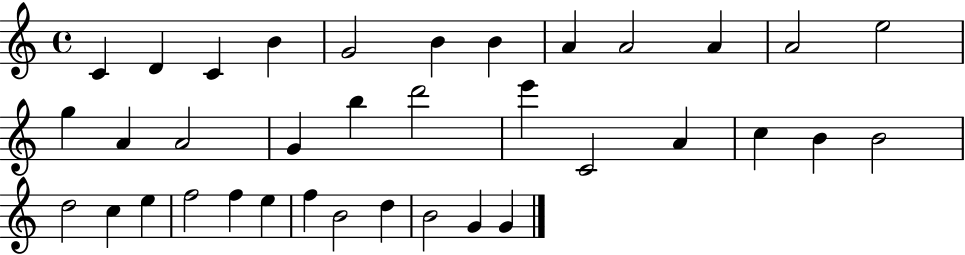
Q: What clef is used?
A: treble